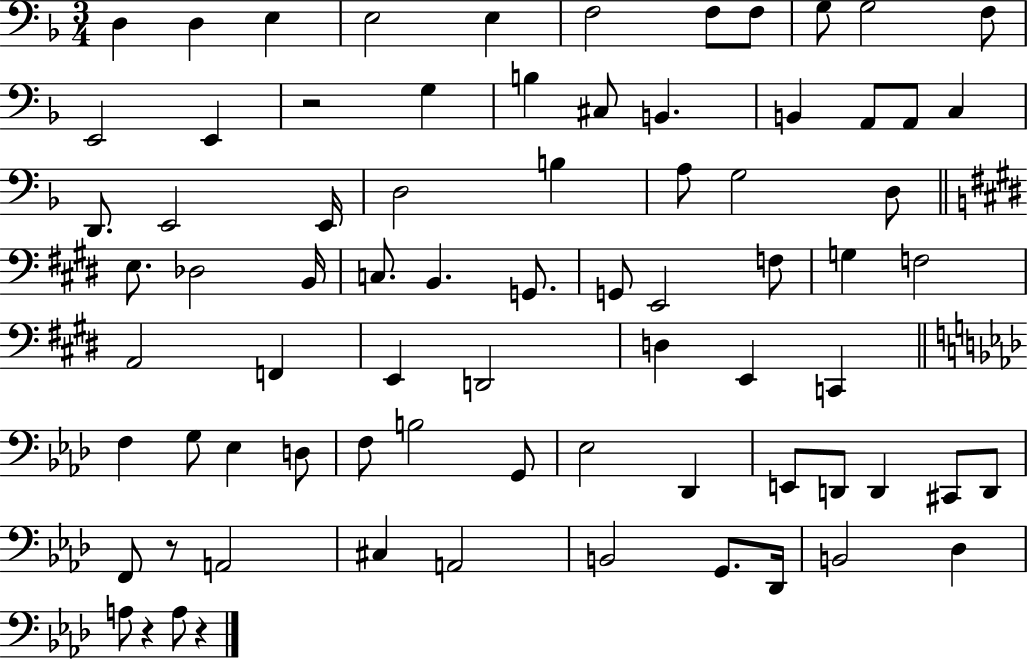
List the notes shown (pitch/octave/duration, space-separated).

D3/q D3/q E3/q E3/h E3/q F3/h F3/e F3/e G3/e G3/h F3/e E2/h E2/q R/h G3/q B3/q C#3/e B2/q. B2/q A2/e A2/e C3/q D2/e. E2/h E2/s D3/h B3/q A3/e G3/h D3/e E3/e. Db3/h B2/s C3/e. B2/q. G2/e. G2/e E2/h F3/e G3/q F3/h A2/h F2/q E2/q D2/h D3/q E2/q C2/q F3/q G3/e Eb3/q D3/e F3/e B3/h G2/e Eb3/h Db2/q E2/e D2/e D2/q C#2/e D2/e F2/e R/e A2/h C#3/q A2/h B2/h G2/e. Db2/s B2/h Db3/q A3/e R/q A3/e R/q